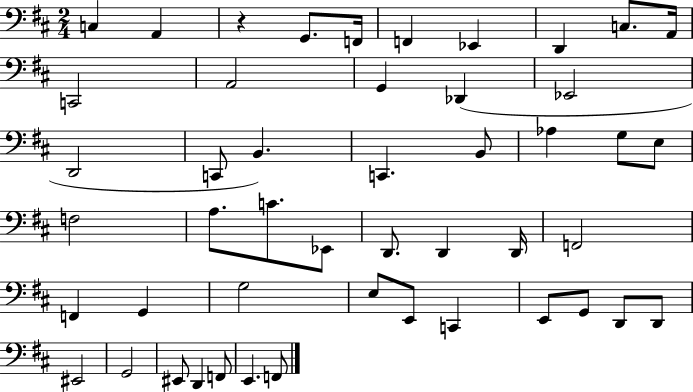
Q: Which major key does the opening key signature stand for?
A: D major